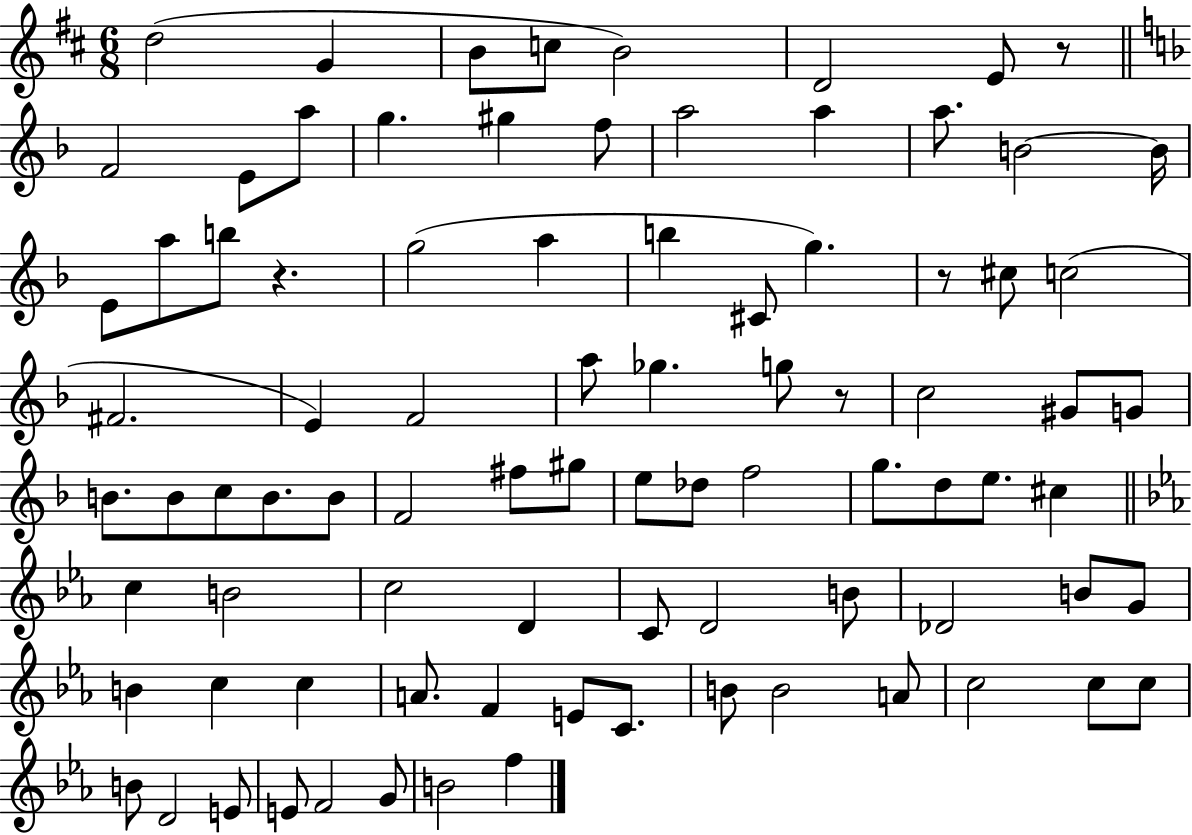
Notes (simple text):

D5/h G4/q B4/e C5/e B4/h D4/h E4/e R/e F4/h E4/e A5/e G5/q. G#5/q F5/e A5/h A5/q A5/e. B4/h B4/s E4/e A5/e B5/e R/q. G5/h A5/q B5/q C#4/e G5/q. R/e C#5/e C5/h F#4/h. E4/q F4/h A5/e Gb5/q. G5/e R/e C5/h G#4/e G4/e B4/e. B4/e C5/e B4/e. B4/e F4/h F#5/e G#5/e E5/e Db5/e F5/h G5/e. D5/e E5/e. C#5/q C5/q B4/h C5/h D4/q C4/e D4/h B4/e Db4/h B4/e G4/e B4/q C5/q C5/q A4/e. F4/q E4/e C4/e. B4/e B4/h A4/e C5/h C5/e C5/e B4/e D4/h E4/e E4/e F4/h G4/e B4/h F5/q